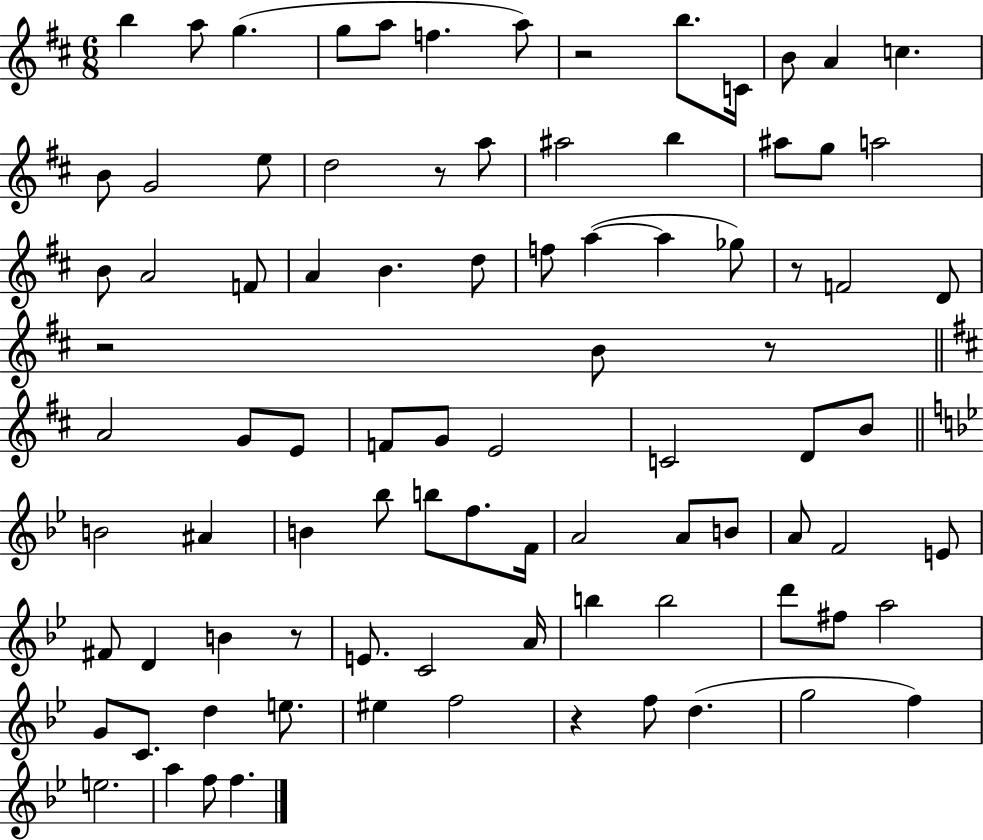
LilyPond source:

{
  \clef treble
  \numericTimeSignature
  \time 6/8
  \key d \major
  b''4 a''8 g''4.( | g''8 a''8 f''4. a''8) | r2 b''8. c'16 | b'8 a'4 c''4. | \break b'8 g'2 e''8 | d''2 r8 a''8 | ais''2 b''4 | ais''8 g''8 a''2 | \break b'8 a'2 f'8 | a'4 b'4. d''8 | f''8 a''4~( a''4 ges''8) | r8 f'2 d'8 | \break r2 b'8 r8 | \bar "||" \break \key d \major a'2 g'8 e'8 | f'8 g'8 e'2 | c'2 d'8 b'8 | \bar "||" \break \key bes \major b'2 ais'4 | b'4 bes''8 b''8 f''8. f'16 | a'2 a'8 b'8 | a'8 f'2 e'8 | \break fis'8 d'4 b'4 r8 | e'8. c'2 a'16 | b''4 b''2 | d'''8 fis''8 a''2 | \break g'8 c'8. d''4 e''8. | eis''4 f''2 | r4 f''8 d''4.( | g''2 f''4) | \break e''2. | a''4 f''8 f''4. | \bar "|."
}